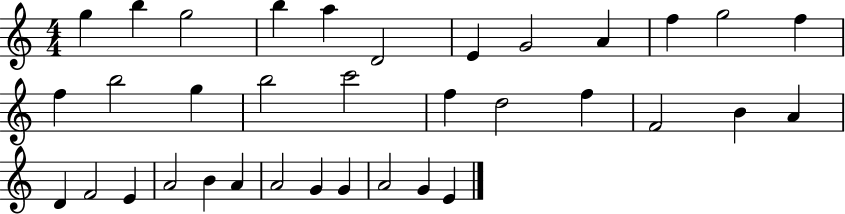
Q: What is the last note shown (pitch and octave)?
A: E4